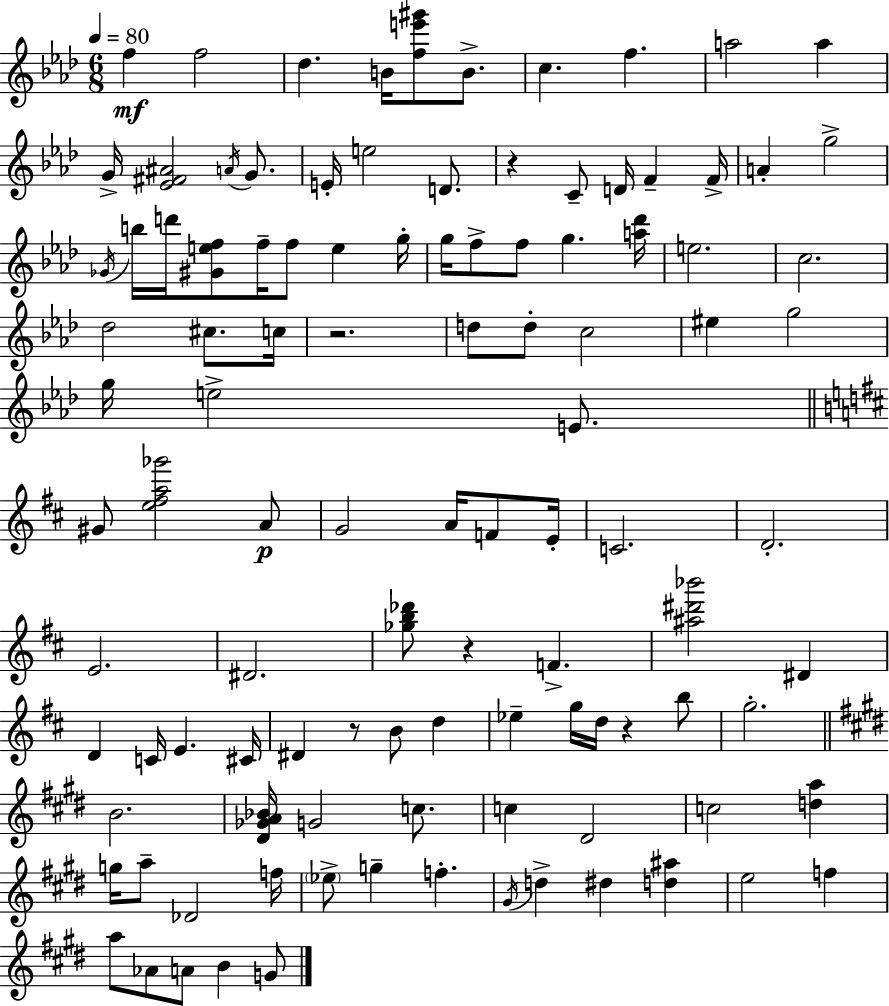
{
  \clef treble
  \numericTimeSignature
  \time 6/8
  \key aes \major
  \tempo 4 = 80
  f''4\mf f''2 | des''4. b'16 <f'' e''' gis'''>8 b'8.-> | c''4. f''4. | a''2 a''4 | \break g'16-> <ees' fis' ais'>2 \acciaccatura { a'16 } g'8. | e'16-. e''2 d'8. | r4 c'8-- d'16 f'4-- f'16-> | a'4-. g''2-> | \break \acciaccatura { ges'16 } b''16 d'''16 <gis' e'' f''>8 f''16-- f''8 e''4 g''16-. | g''16 f''8-> f''8 g''4. <a'' des'''>16 | e''2. | c''2. | \break des''2 cis''8. c''16 | r2. | d''8 d''8-. c''2 | eis''4 g''2 | \break g''16 e''2-> e'8. | \bar "||" \break \key d \major gis'8 <e'' fis'' a'' ges'''>2 a'8\p | g'2 a'16 f'8 e'16-. | c'2. | d'2.-. | \break e'2. | dis'2. | <ges'' b'' des'''>8 r4 f'4.-> | <ais'' dis''' bes'''>2 dis'4 | \break d'4 c'16 e'4. cis'16 | dis'4 r8 b'8 d''4 | ees''4-- g''16 d''16 r4 b''8 | g''2.-. | \break \bar "||" \break \key e \major b'2. | <dis' ges' a' bes'>16 g'2 c''8. | c''4 dis'2 | c''2 <d'' a''>4 | \break g''16 a''8-- des'2 f''16 | \parenthesize ees''8-> g''4-- f''4.-. | \acciaccatura { gis'16 } d''4-> dis''4 <d'' ais''>4 | e''2 f''4 | \break a''8 aes'8 a'8 b'4 g'8 | \bar "|."
}